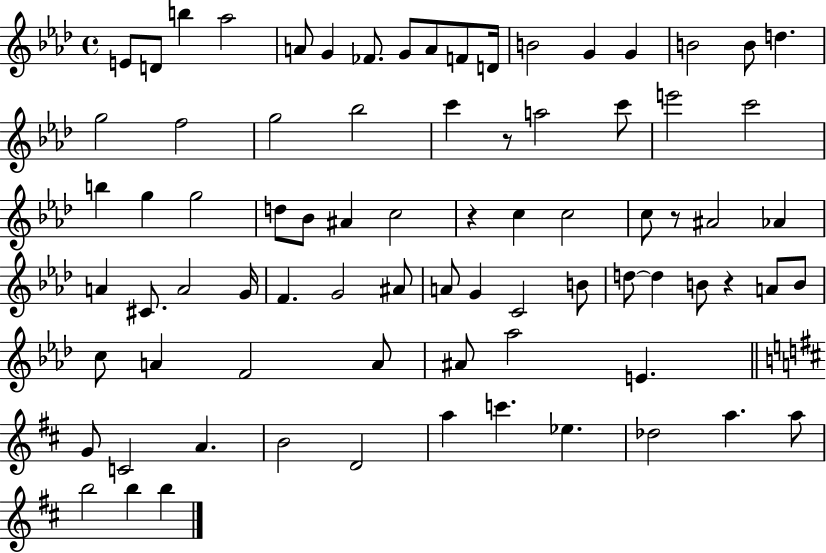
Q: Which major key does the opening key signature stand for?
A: Ab major